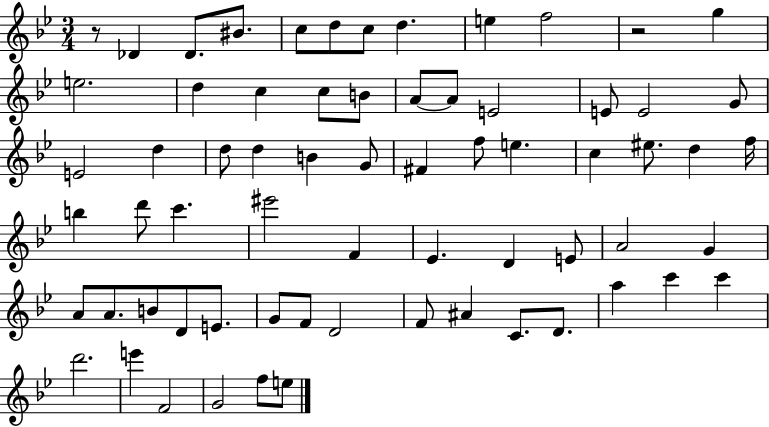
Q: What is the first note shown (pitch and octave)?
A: Db4